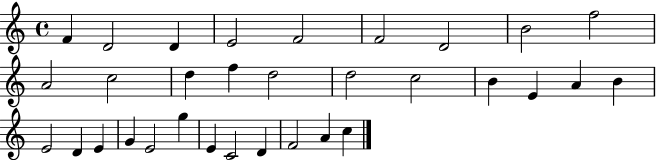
{
  \clef treble
  \time 4/4
  \defaultTimeSignature
  \key c \major
  f'4 d'2 d'4 | e'2 f'2 | f'2 d'2 | b'2 f''2 | \break a'2 c''2 | d''4 f''4 d''2 | d''2 c''2 | b'4 e'4 a'4 b'4 | \break e'2 d'4 e'4 | g'4 e'2 g''4 | e'4 c'2 d'4 | f'2 a'4 c''4 | \break \bar "|."
}